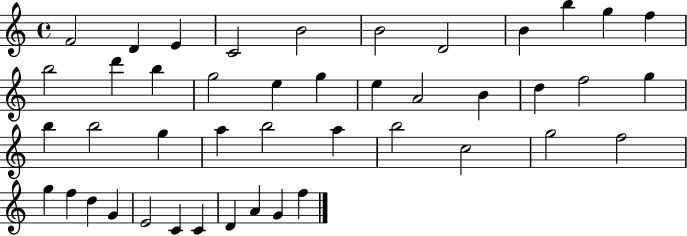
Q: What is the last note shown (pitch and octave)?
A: F5